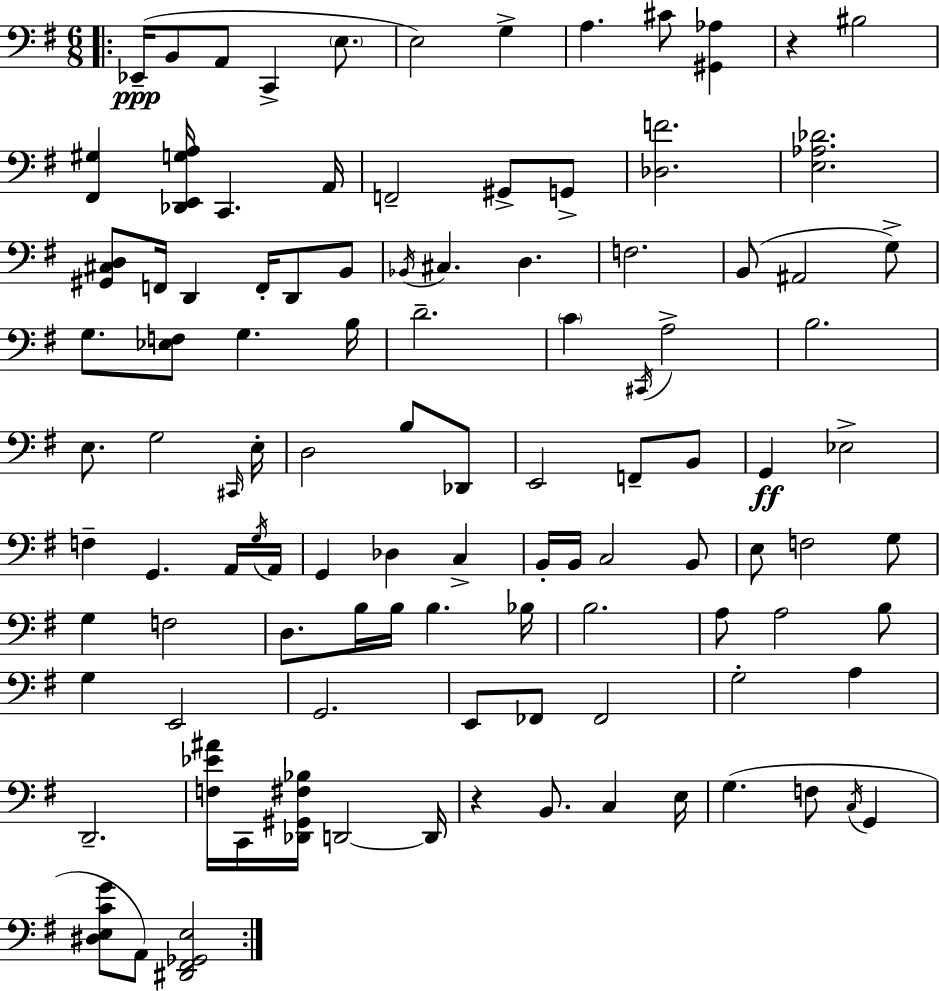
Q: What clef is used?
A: bass